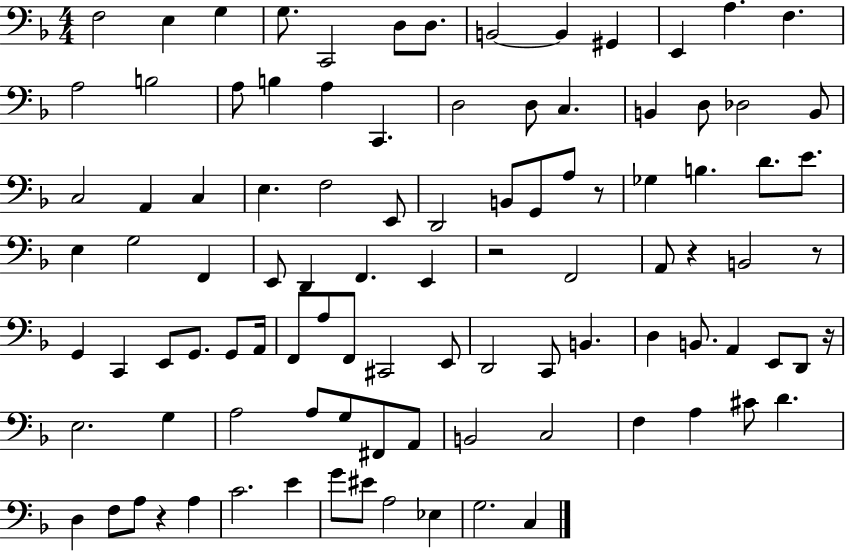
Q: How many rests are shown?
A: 6